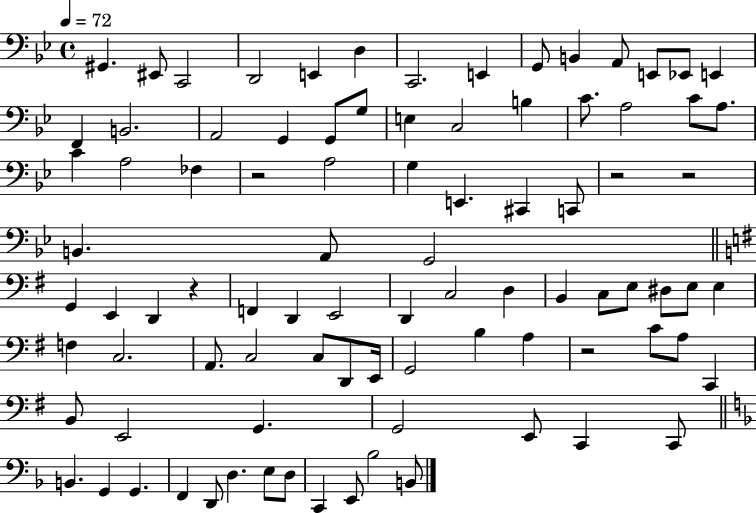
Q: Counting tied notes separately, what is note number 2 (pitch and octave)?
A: E#2